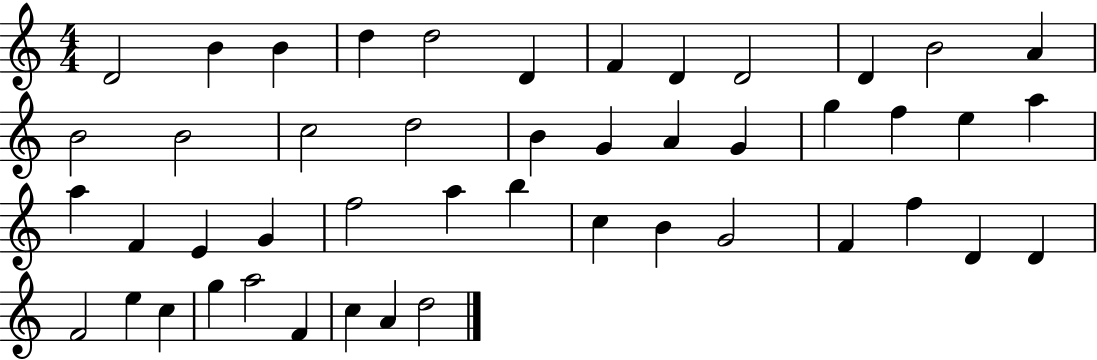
D4/h B4/q B4/q D5/q D5/h D4/q F4/q D4/q D4/h D4/q B4/h A4/q B4/h B4/h C5/h D5/h B4/q G4/q A4/q G4/q G5/q F5/q E5/q A5/q A5/q F4/q E4/q G4/q F5/h A5/q B5/q C5/q B4/q G4/h F4/q F5/q D4/q D4/q F4/h E5/q C5/q G5/q A5/h F4/q C5/q A4/q D5/h